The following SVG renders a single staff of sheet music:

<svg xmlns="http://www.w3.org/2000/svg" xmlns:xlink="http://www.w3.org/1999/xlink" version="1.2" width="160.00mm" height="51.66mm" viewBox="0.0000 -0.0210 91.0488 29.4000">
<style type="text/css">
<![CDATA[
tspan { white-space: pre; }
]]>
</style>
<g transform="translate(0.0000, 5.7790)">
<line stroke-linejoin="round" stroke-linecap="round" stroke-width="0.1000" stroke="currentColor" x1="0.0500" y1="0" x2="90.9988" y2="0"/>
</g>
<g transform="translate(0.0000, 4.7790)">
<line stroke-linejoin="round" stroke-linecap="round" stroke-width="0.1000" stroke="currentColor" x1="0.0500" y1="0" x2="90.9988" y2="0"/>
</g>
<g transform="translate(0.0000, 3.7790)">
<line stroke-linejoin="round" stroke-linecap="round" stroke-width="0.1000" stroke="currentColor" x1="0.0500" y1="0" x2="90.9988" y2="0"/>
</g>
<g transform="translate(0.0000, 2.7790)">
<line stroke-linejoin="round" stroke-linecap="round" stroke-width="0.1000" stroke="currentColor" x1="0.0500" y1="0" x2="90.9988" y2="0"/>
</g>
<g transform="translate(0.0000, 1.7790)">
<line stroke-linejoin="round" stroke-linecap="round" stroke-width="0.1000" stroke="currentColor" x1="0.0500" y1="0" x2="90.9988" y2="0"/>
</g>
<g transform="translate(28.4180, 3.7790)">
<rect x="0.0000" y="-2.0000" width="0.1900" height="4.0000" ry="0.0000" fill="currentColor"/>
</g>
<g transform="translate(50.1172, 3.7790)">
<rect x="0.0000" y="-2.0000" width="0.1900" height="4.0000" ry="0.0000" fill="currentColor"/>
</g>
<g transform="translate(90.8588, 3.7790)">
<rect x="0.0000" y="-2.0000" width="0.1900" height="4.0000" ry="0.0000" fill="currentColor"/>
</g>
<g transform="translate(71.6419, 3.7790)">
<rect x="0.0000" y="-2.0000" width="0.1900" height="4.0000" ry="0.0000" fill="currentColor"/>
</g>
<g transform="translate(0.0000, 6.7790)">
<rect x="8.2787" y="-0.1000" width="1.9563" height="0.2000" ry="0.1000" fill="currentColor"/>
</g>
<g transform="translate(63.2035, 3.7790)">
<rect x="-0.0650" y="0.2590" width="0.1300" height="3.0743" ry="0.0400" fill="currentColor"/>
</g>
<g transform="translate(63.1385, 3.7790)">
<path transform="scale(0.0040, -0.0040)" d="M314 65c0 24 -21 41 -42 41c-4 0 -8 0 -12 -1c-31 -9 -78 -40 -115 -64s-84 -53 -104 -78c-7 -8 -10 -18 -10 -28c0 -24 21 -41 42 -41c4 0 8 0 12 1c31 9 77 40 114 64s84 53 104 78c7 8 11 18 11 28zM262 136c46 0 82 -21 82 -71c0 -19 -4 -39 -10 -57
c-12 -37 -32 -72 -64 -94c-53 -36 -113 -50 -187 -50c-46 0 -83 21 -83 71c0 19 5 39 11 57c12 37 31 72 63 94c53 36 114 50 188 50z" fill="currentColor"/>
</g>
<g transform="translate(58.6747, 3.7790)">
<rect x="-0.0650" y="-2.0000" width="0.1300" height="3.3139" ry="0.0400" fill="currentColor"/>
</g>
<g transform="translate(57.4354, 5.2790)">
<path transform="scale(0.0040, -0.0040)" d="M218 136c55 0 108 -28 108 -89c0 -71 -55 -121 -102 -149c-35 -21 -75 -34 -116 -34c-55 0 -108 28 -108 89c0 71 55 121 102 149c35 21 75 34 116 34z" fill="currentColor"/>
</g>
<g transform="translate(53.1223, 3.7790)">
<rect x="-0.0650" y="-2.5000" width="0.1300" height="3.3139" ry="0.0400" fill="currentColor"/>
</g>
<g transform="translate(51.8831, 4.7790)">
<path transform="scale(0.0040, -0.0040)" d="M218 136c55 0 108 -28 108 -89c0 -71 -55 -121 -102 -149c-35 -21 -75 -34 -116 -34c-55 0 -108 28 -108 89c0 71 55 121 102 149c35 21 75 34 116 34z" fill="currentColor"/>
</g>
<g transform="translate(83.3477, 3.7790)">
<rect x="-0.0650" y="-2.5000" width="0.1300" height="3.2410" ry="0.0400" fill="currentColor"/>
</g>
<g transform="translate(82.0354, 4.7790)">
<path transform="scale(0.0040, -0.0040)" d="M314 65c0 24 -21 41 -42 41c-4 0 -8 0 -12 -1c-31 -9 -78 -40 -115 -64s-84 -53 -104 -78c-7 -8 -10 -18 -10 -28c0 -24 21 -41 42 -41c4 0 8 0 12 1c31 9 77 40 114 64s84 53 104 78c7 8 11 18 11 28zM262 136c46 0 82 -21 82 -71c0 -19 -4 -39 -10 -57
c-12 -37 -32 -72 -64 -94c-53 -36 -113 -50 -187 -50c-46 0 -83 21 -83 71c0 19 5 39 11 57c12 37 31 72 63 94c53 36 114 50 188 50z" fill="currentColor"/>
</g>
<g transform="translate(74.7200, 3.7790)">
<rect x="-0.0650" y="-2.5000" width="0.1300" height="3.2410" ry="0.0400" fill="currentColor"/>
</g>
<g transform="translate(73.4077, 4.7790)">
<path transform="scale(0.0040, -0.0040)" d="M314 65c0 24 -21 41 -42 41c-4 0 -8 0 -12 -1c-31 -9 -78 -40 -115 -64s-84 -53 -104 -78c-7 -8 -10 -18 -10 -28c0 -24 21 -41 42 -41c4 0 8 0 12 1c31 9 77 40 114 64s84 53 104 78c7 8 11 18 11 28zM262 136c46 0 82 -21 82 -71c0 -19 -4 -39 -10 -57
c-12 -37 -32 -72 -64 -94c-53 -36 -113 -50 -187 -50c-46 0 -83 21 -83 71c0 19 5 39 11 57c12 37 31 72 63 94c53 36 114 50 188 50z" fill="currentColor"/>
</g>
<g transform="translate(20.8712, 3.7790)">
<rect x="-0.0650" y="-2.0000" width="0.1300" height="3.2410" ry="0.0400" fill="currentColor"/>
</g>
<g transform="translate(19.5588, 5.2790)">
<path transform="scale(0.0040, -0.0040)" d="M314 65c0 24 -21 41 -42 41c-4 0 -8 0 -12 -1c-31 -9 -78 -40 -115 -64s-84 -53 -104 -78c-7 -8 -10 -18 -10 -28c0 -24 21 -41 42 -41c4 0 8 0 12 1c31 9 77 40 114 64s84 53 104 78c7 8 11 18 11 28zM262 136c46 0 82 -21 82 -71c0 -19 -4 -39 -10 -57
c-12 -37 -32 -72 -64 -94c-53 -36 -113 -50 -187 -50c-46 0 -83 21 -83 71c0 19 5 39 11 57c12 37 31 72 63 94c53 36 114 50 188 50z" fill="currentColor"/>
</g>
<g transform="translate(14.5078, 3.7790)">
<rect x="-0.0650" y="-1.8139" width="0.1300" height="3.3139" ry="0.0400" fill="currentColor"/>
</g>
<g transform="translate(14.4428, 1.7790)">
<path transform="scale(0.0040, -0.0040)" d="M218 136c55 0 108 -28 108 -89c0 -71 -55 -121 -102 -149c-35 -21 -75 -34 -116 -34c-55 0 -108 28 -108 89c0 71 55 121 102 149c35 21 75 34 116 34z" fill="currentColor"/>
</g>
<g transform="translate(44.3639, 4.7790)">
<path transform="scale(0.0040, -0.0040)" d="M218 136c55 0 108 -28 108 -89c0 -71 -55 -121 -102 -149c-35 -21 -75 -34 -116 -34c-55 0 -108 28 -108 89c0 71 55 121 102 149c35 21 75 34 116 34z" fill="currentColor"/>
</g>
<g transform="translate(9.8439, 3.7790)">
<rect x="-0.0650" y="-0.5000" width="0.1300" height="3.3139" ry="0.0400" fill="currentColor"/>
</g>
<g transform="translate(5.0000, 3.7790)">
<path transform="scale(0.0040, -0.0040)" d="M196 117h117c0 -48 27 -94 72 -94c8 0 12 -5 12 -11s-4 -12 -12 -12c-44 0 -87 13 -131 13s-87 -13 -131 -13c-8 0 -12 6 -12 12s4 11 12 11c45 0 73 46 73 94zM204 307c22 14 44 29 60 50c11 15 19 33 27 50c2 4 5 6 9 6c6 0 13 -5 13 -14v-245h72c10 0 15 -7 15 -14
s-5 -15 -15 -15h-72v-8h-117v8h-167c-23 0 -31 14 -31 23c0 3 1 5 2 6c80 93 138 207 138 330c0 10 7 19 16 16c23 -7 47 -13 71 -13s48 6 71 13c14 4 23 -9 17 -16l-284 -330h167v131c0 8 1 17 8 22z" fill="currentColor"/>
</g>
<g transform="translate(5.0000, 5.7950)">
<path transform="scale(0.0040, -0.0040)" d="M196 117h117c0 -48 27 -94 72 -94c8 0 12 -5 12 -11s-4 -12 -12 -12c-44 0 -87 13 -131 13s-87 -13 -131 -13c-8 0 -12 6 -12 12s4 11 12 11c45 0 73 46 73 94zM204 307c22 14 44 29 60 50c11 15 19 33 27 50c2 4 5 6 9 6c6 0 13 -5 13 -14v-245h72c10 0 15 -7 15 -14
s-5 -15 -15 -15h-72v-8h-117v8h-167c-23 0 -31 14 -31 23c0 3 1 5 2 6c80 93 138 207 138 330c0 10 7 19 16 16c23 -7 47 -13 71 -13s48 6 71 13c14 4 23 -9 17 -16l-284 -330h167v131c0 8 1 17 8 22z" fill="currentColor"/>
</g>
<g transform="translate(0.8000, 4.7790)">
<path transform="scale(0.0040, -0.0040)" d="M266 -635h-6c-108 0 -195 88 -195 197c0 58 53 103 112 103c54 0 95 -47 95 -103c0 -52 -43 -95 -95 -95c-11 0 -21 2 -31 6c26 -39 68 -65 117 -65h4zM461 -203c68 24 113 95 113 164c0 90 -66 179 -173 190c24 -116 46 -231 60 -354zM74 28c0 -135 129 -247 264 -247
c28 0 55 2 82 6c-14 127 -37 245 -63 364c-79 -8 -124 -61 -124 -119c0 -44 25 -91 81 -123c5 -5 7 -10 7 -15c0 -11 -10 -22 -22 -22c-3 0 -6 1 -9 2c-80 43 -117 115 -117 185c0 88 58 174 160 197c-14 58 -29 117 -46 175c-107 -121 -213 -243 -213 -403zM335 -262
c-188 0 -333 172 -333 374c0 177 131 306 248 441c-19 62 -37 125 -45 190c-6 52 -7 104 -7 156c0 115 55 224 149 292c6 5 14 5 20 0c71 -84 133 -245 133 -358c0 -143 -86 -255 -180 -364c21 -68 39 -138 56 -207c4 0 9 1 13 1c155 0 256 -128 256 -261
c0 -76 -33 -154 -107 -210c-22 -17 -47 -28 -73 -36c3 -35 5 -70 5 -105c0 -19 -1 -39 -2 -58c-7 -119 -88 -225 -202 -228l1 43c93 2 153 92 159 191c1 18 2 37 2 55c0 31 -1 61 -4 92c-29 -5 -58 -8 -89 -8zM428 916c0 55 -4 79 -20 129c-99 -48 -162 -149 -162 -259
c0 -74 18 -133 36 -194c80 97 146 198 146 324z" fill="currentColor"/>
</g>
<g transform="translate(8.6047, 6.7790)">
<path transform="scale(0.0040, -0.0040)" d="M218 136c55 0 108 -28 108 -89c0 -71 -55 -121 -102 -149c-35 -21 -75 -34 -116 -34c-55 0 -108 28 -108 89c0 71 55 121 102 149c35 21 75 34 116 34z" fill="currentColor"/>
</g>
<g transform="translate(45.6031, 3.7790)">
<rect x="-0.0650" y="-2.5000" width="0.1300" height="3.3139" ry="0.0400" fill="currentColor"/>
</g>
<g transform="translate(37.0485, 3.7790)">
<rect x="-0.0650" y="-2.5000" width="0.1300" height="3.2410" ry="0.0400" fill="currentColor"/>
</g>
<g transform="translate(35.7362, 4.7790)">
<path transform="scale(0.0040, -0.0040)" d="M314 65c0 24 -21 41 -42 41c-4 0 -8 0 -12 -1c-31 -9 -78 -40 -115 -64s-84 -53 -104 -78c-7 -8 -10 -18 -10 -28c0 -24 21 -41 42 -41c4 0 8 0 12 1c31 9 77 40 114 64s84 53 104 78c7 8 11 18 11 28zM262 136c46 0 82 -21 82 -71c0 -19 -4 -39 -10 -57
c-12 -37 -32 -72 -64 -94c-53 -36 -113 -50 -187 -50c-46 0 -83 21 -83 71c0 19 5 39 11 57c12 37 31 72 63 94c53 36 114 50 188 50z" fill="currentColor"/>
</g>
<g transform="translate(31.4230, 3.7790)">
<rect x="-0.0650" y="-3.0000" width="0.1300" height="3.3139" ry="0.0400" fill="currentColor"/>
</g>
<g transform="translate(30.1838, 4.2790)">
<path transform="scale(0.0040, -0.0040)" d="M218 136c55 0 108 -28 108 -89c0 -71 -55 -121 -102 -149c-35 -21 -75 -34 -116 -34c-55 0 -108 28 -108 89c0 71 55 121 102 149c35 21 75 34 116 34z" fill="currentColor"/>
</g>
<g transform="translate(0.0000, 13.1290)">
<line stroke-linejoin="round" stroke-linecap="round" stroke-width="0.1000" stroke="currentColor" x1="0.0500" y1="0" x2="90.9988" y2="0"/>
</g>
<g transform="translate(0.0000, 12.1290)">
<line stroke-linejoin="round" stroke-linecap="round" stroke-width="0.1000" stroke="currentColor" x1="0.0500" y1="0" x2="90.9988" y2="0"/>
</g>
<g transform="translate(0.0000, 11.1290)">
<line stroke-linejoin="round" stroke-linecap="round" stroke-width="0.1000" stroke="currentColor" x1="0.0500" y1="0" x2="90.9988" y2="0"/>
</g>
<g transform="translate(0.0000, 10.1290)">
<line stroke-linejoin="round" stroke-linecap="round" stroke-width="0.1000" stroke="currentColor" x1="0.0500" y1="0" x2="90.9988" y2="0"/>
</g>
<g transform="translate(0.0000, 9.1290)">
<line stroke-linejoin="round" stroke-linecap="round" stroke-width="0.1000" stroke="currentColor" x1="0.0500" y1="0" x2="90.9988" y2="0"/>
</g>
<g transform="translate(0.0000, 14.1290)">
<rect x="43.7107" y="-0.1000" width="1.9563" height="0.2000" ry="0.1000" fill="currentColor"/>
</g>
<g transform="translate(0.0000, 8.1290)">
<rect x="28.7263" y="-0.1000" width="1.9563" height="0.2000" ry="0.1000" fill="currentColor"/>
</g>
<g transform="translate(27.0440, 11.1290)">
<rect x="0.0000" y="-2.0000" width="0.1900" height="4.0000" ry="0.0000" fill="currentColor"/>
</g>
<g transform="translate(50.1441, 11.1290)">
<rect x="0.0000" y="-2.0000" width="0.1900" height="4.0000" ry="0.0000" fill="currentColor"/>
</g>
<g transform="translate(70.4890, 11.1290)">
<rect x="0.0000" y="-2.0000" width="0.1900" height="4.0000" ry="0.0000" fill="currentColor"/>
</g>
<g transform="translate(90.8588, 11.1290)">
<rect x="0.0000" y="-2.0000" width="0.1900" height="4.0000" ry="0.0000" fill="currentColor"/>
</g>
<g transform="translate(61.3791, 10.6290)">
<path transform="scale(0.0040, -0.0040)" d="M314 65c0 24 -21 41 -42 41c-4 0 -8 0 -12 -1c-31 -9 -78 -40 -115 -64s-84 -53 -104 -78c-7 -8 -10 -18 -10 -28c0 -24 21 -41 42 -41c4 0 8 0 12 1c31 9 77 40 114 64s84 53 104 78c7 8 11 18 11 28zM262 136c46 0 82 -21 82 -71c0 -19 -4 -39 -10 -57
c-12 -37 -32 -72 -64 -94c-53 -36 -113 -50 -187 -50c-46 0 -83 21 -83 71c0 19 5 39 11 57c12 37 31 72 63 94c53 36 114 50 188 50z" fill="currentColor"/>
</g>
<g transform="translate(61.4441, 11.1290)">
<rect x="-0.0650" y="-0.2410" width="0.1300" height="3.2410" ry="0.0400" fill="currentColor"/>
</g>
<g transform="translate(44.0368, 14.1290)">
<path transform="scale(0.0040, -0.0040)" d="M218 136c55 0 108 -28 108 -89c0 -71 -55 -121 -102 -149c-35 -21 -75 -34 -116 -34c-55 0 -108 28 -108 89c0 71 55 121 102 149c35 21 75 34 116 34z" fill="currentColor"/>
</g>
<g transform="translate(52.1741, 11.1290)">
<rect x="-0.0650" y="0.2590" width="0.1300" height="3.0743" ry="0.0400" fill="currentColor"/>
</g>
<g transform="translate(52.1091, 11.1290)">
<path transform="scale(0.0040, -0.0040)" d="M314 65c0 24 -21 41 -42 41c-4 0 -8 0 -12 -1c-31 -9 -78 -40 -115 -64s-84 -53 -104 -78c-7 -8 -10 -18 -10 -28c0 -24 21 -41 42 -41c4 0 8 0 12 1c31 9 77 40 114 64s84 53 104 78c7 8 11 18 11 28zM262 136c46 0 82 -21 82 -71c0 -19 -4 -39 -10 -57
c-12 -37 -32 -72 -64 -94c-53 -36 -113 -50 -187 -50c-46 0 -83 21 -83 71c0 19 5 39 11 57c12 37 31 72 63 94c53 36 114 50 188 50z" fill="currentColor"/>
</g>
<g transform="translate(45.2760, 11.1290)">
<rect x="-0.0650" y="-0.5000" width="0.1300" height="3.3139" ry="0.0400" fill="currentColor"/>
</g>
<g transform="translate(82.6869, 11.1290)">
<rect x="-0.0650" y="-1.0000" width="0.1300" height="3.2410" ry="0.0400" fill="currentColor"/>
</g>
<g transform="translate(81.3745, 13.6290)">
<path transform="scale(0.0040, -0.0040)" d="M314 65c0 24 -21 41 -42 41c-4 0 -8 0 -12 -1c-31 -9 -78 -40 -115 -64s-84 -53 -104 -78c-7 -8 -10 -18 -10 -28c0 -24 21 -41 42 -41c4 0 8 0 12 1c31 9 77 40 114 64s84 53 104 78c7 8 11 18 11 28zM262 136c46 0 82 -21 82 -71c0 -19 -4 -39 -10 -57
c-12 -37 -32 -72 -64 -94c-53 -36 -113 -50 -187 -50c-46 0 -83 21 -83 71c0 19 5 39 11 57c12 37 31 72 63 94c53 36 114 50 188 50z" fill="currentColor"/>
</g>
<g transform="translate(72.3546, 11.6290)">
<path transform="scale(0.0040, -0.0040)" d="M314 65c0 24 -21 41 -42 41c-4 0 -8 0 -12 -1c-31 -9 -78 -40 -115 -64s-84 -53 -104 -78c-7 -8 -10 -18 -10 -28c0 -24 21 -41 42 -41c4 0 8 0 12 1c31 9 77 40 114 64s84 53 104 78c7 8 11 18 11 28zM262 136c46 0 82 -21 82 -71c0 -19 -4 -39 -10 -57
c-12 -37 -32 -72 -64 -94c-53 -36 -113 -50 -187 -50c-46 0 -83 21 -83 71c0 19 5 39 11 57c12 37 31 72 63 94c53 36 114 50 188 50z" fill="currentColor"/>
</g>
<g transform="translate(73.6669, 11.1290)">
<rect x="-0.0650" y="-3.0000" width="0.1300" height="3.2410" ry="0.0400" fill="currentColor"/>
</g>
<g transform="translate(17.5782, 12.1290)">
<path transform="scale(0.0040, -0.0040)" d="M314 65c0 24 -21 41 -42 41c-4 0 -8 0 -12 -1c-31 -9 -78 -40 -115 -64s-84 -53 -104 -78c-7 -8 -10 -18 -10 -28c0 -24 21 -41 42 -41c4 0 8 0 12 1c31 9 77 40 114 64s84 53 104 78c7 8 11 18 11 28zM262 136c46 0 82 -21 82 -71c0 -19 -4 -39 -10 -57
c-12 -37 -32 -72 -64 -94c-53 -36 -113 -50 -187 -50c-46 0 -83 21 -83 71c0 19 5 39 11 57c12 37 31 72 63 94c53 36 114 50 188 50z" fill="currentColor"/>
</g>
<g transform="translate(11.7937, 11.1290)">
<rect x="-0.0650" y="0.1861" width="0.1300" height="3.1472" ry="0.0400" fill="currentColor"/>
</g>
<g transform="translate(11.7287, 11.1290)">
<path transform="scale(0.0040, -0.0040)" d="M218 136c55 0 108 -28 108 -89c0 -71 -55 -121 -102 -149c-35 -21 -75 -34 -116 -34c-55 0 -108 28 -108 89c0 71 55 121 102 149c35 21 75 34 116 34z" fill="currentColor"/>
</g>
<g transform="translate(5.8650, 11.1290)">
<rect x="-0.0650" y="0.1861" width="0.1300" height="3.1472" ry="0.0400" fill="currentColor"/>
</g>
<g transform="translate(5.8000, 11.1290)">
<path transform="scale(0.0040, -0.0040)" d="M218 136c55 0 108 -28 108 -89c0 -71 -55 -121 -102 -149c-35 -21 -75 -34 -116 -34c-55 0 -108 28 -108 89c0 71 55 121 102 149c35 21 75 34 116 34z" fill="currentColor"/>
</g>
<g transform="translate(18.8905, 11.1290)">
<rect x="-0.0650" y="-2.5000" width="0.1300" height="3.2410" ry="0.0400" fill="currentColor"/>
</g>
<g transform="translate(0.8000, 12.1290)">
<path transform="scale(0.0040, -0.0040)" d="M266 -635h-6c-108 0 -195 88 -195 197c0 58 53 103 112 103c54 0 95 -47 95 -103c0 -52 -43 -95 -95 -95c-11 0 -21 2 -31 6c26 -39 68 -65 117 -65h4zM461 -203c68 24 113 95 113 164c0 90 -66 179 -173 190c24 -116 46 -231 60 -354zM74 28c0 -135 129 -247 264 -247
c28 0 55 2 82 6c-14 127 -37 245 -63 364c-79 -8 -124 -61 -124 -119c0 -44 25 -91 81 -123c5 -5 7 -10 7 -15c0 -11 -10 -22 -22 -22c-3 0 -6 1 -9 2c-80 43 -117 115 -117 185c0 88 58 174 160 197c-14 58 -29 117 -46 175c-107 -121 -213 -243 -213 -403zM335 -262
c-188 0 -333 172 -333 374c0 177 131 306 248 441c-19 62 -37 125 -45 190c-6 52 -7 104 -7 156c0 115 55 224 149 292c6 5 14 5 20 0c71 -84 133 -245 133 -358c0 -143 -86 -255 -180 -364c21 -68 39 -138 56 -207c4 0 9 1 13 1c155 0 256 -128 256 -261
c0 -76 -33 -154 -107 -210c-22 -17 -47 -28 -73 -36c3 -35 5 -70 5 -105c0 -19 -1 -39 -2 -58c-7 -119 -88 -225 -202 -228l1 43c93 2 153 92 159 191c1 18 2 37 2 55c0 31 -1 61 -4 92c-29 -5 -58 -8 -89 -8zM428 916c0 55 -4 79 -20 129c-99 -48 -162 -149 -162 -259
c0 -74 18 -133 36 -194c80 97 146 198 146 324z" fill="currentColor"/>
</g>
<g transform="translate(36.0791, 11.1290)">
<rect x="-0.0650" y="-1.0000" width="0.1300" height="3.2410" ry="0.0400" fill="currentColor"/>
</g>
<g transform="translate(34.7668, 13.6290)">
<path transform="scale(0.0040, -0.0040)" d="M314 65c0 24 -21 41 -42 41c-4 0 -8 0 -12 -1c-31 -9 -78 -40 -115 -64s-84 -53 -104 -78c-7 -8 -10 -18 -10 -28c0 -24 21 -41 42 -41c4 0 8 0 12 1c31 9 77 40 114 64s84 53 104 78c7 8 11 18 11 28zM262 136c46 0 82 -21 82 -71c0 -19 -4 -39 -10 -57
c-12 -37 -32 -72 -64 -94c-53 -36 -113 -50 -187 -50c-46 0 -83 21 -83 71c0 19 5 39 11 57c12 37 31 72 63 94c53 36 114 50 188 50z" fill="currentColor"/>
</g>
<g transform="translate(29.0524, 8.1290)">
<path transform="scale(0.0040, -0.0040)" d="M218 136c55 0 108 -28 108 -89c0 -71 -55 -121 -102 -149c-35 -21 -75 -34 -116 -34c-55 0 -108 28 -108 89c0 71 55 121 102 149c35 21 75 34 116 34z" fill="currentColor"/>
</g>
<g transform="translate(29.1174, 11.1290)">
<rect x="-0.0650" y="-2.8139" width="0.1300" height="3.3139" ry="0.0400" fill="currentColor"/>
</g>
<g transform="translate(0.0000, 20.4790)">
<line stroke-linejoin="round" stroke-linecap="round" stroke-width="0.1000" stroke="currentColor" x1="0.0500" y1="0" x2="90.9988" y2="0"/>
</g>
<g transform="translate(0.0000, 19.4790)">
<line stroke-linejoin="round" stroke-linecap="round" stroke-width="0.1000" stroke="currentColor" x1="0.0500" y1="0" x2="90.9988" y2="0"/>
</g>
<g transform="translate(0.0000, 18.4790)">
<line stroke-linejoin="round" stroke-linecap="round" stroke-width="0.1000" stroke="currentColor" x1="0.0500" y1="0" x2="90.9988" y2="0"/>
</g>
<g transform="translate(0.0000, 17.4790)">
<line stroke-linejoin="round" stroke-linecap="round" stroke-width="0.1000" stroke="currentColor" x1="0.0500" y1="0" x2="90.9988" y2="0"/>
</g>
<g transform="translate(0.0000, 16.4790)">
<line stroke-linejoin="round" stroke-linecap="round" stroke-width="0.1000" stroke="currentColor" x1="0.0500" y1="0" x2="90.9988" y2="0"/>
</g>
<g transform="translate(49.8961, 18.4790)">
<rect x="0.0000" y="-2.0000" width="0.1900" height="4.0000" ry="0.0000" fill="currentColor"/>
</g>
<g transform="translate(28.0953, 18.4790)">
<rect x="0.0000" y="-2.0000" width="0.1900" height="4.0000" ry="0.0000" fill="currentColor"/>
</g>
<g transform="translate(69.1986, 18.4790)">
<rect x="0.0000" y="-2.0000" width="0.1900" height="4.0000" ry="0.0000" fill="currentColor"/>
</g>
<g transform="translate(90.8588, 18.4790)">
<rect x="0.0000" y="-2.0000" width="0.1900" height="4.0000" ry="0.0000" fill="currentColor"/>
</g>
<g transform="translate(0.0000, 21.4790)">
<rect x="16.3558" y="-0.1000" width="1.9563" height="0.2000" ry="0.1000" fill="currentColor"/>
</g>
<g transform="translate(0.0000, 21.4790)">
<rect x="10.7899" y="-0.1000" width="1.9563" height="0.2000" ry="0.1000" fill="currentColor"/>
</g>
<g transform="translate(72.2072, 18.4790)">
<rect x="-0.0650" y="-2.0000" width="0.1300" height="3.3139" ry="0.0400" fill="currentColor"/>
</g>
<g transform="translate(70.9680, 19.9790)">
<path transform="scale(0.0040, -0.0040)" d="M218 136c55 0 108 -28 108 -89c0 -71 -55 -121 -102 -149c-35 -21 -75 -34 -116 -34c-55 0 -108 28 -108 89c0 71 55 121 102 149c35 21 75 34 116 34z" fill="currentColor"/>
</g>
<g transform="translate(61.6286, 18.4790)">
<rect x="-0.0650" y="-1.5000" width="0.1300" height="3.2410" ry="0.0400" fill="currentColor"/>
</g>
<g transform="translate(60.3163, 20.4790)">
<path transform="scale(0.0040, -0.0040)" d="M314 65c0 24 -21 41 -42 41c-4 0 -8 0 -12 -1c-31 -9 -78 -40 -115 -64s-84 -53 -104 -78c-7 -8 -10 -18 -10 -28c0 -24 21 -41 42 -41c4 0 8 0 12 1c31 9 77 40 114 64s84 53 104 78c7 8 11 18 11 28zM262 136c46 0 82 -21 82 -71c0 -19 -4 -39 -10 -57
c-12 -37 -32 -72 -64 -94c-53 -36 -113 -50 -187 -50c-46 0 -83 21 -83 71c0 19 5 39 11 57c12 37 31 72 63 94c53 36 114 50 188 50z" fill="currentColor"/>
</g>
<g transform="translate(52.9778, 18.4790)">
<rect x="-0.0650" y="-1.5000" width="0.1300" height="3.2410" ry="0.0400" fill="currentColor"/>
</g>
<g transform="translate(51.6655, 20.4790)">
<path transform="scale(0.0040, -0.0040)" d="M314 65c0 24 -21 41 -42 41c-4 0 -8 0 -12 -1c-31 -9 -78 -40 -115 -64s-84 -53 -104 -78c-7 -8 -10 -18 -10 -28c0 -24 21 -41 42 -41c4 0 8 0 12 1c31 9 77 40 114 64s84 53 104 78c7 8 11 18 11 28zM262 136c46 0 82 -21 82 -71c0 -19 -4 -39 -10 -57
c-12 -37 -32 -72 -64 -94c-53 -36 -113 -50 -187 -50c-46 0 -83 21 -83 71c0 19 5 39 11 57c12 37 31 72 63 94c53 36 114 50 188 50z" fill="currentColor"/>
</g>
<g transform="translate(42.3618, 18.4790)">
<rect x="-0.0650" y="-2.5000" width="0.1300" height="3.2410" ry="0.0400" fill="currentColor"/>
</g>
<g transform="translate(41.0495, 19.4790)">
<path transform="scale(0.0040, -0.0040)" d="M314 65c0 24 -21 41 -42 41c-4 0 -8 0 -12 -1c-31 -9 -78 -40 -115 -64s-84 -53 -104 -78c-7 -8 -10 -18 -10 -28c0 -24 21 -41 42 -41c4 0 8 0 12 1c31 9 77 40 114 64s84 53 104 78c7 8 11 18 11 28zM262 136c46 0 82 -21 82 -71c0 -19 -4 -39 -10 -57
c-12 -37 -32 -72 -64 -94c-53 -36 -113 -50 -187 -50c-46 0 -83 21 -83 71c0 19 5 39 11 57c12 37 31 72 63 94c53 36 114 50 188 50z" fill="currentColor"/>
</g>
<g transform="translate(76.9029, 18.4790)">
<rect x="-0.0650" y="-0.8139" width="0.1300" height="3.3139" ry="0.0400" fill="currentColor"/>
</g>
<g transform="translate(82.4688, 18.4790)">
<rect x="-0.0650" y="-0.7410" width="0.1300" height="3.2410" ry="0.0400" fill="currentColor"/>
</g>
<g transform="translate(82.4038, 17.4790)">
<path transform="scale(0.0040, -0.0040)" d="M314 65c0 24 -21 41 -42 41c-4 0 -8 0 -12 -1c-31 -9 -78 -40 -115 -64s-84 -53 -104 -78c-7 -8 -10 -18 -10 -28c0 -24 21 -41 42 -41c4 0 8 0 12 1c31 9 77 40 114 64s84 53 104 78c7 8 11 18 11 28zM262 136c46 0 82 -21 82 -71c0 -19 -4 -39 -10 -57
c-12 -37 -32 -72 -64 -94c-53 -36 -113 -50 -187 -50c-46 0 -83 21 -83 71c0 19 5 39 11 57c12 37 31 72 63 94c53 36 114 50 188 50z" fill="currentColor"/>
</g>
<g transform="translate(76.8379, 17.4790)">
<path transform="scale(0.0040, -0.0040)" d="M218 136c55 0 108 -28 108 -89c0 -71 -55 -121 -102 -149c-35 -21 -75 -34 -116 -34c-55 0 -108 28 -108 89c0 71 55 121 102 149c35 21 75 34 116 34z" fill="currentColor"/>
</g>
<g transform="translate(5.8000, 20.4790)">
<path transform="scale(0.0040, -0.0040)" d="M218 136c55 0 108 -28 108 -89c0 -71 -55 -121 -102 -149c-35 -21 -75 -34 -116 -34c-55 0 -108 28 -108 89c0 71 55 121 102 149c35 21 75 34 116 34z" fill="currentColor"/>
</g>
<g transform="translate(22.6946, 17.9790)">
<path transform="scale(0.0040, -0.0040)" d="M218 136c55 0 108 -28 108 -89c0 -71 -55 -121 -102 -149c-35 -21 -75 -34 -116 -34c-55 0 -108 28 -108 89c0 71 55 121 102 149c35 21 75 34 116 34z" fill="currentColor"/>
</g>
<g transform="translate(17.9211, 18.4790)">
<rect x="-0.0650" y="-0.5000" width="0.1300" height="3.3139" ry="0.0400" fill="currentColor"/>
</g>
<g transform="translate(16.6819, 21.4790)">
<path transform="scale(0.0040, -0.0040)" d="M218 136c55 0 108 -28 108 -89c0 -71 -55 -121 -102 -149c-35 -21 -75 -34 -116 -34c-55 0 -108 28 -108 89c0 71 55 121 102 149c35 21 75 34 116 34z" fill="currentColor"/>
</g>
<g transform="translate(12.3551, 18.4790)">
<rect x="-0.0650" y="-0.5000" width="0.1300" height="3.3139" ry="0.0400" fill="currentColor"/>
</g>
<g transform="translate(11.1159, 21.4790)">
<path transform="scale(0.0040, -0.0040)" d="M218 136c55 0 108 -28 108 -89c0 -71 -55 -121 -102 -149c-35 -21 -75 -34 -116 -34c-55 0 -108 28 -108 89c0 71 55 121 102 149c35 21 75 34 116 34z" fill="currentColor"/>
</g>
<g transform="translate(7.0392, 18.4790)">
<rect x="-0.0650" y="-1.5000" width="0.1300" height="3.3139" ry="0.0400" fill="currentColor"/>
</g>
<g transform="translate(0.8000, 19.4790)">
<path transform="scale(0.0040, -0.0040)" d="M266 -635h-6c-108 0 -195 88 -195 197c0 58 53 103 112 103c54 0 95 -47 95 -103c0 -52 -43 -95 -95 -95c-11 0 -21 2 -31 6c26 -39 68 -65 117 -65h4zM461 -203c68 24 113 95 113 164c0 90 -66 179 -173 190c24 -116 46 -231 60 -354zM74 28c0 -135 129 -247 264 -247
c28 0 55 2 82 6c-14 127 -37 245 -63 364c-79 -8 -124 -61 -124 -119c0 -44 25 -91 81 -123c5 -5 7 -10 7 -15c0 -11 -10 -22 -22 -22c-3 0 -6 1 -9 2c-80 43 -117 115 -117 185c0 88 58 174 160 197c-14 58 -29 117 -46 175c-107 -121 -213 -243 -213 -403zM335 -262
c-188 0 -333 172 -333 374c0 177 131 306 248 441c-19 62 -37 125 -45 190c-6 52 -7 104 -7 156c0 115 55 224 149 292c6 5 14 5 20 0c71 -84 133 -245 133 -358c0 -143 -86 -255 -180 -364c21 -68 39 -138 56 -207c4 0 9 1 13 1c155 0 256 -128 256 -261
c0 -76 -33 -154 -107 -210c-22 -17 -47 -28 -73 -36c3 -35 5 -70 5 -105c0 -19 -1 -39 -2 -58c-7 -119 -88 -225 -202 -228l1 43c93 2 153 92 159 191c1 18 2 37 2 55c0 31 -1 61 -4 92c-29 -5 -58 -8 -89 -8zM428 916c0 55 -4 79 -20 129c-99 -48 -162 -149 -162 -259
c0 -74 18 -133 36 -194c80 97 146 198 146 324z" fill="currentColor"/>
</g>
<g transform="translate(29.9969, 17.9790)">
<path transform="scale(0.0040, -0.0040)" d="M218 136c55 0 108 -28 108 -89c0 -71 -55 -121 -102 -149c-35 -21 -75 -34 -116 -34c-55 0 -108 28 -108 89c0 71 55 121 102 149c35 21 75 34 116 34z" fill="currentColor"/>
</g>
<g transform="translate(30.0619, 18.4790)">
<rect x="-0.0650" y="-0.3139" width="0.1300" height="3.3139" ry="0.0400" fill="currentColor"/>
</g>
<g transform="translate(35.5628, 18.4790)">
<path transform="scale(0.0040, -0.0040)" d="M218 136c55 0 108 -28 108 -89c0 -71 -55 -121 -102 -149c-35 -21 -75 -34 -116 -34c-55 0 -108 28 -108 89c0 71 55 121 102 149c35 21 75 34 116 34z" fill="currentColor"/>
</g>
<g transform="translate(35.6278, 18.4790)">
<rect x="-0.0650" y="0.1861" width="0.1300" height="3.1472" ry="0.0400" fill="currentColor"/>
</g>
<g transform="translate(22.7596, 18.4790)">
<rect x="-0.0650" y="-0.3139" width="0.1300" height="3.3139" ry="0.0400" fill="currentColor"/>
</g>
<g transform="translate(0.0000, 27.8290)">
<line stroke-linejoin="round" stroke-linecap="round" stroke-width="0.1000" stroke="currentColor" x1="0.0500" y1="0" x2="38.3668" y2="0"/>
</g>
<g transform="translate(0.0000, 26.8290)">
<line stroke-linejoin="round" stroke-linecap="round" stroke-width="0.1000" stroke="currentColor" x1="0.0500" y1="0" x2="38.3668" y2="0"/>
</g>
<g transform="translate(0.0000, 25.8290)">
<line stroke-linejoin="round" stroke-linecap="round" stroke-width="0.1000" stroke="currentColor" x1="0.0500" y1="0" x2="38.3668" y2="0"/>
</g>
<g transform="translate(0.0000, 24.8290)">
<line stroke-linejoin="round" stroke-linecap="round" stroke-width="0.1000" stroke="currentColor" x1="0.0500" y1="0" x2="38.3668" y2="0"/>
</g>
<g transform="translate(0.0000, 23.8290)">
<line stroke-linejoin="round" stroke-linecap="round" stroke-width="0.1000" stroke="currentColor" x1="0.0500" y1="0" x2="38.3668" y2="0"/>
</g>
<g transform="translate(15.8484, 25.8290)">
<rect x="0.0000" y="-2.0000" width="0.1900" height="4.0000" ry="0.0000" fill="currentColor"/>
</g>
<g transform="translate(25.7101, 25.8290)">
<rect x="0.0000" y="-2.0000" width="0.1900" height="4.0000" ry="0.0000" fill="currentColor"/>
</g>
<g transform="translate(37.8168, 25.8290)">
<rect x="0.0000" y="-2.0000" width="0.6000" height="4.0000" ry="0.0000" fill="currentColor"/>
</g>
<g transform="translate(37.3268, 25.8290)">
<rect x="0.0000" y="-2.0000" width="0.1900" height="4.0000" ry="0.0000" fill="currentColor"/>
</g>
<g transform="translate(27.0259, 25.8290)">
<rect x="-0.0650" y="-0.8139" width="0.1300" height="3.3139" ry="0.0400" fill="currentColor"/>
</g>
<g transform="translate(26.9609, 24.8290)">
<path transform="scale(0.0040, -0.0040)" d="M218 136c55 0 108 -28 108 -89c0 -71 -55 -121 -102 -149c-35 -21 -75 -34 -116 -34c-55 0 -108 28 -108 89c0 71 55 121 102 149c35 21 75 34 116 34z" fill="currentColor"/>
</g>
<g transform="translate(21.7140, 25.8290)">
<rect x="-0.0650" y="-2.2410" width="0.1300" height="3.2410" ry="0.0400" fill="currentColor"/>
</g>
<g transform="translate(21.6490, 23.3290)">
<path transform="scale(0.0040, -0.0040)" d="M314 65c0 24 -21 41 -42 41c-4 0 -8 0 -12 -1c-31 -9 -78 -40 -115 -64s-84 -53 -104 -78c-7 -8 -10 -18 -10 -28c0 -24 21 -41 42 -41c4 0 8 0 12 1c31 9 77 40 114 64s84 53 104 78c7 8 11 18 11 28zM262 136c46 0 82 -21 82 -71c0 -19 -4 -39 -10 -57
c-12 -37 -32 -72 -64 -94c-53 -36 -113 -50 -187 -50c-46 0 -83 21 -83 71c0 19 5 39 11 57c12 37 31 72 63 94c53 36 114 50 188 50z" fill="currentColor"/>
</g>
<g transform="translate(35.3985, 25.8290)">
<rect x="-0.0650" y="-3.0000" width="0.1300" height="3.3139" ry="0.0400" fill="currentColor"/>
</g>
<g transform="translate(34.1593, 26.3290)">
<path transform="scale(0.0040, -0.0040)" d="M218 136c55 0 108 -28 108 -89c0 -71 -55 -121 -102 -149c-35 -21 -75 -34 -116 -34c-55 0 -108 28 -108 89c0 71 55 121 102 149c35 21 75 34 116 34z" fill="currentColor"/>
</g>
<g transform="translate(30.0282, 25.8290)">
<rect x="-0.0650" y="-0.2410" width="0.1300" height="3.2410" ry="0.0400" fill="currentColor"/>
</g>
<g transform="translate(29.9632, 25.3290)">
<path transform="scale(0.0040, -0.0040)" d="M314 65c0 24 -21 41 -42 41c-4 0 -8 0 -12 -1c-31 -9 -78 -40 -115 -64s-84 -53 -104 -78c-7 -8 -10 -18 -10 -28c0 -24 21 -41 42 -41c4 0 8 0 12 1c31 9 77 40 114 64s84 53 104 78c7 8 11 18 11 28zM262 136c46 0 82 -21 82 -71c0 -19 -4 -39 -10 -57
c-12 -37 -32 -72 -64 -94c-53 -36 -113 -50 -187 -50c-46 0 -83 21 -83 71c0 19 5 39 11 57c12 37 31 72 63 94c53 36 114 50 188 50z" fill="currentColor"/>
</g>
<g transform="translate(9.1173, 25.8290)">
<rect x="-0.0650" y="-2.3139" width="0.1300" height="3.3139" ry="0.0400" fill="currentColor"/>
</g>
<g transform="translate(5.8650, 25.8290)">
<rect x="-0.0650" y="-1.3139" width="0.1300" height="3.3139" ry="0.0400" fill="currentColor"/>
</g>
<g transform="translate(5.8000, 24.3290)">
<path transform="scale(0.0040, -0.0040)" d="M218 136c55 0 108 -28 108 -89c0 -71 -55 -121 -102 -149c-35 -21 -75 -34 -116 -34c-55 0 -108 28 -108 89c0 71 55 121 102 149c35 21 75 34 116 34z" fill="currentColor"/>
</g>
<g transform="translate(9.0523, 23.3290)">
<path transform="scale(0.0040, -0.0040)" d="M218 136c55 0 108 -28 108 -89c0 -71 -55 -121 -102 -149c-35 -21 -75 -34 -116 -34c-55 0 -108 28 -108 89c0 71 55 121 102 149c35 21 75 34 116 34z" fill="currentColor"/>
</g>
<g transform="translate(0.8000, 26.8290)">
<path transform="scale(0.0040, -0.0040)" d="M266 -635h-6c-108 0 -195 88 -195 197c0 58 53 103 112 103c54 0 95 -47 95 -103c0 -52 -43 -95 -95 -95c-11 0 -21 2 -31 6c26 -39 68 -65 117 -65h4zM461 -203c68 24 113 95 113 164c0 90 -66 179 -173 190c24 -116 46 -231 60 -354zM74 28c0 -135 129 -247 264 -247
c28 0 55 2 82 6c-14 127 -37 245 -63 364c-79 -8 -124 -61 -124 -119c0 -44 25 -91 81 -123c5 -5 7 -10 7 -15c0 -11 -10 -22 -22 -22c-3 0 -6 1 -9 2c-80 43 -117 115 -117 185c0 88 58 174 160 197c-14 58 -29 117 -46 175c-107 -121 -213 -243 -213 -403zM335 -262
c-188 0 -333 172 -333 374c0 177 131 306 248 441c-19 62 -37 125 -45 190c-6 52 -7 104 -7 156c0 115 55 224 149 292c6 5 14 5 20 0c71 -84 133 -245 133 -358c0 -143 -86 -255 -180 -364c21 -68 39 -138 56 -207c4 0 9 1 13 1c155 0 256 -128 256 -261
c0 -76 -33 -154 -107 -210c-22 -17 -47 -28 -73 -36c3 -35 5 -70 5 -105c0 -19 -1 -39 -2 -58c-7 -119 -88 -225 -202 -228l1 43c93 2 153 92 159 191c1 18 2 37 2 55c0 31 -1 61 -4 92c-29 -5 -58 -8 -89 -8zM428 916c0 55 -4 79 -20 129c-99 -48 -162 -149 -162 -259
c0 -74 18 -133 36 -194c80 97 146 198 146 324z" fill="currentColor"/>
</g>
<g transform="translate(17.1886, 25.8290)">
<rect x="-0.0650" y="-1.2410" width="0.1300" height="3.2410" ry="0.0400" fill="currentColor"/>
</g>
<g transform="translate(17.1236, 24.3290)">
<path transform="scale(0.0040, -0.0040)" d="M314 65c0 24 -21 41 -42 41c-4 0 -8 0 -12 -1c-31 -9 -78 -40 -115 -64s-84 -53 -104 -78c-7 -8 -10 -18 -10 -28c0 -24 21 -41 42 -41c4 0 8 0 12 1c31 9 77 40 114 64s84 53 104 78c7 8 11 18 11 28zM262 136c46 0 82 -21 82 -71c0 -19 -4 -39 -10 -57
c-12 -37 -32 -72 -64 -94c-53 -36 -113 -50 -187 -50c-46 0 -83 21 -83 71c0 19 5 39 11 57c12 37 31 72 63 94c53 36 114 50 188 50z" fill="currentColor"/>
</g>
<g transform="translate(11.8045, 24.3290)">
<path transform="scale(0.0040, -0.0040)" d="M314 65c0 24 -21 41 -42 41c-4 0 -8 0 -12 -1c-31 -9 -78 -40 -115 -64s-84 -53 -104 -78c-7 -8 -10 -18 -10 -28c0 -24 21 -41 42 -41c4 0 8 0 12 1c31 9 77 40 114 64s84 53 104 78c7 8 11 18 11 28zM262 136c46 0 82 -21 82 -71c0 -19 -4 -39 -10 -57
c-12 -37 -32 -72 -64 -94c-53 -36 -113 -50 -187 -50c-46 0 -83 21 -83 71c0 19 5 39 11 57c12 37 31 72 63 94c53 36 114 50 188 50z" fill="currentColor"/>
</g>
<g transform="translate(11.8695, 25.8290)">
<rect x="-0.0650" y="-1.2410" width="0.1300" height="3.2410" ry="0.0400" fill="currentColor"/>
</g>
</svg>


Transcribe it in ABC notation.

X:1
T:
M:4/4
L:1/8
K:C
C2 f2 F4 | A2 G4 G2 | G2 F2 B4 | G4 G4 |
B2 B2 G4 | a2 D4 C2 | B4 c4 | A4 D4 |
E2 C2 C2 c2 | c2 B2 G4 | E4 E4 | F2 d2 d4 |
e2 g2 e4 | e4 g4 | d2 c4 A2 |]